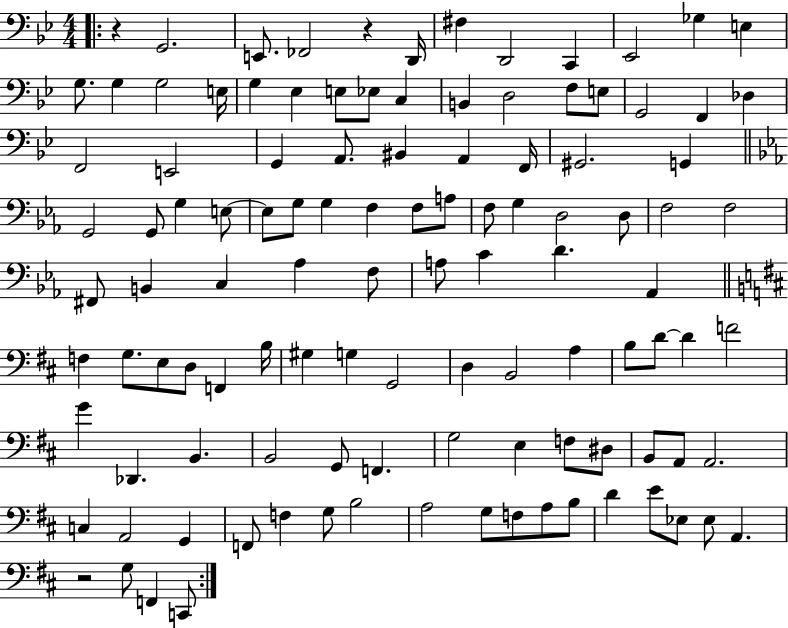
R/q G2/h. E2/e. Fb2/h R/q D2/s F#3/q D2/h C2/q Eb2/h Gb3/q E3/q G3/e. G3/q G3/h E3/s G3/q Eb3/q E3/e Eb3/e C3/q B2/q D3/h F3/e E3/e G2/h F2/q Db3/q F2/h E2/h G2/q A2/e. B#2/q A2/q F2/s G#2/h. G2/q G2/h G2/e G3/q E3/e E3/e G3/e G3/q F3/q F3/e A3/e F3/e G3/q D3/h D3/e F3/h F3/h F#2/e B2/q C3/q Ab3/q F3/e A3/e C4/q D4/q. Ab2/q F3/q G3/e. E3/e D3/e F2/q B3/s G#3/q G3/q G2/h D3/q B2/h A3/q B3/e D4/e D4/q F4/h G4/q Db2/q. B2/q. B2/h G2/e F2/q. G3/h E3/q F3/e D#3/e B2/e A2/e A2/h. C3/q A2/h G2/q F2/e F3/q G3/e B3/h A3/h G3/e F3/e A3/e B3/e D4/q E4/e Eb3/e Eb3/e A2/q. R/h G3/e F2/q C2/e